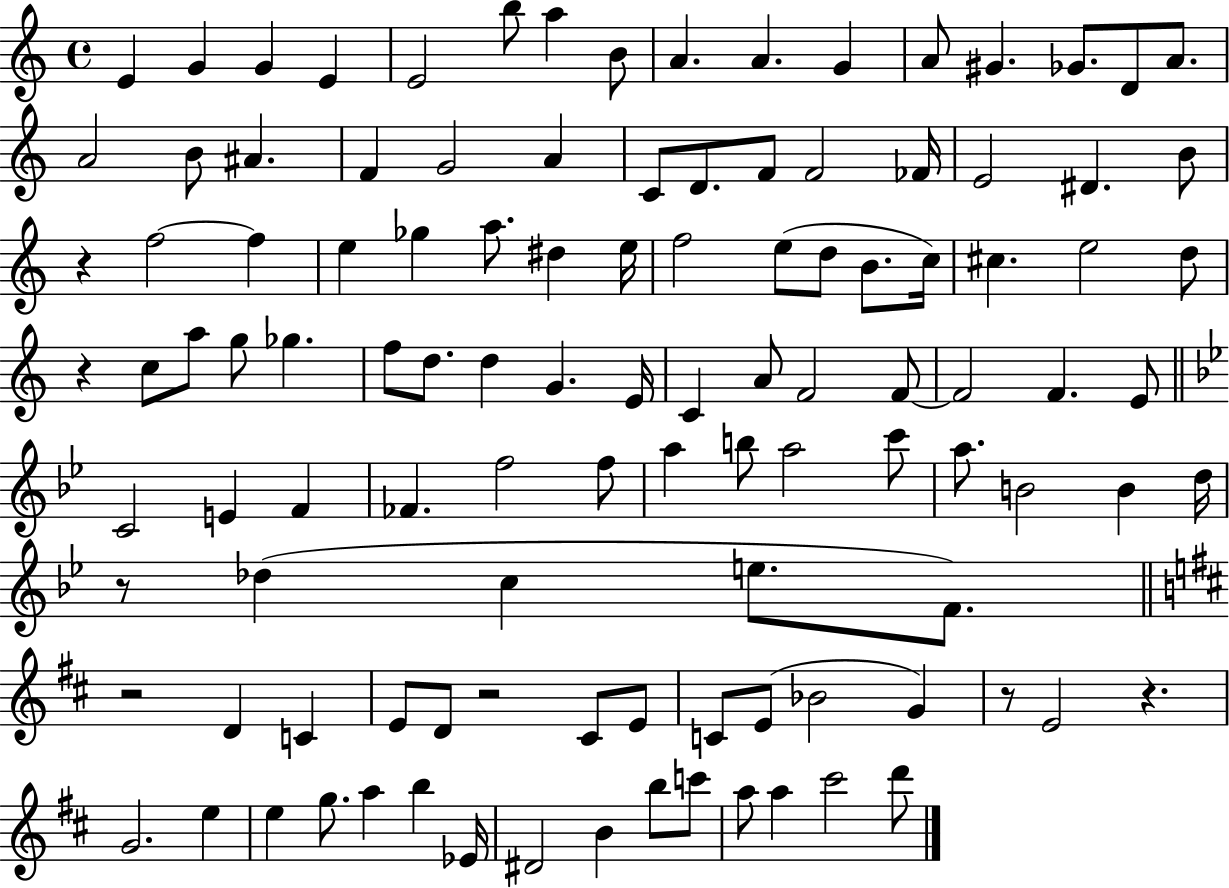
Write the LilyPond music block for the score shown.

{
  \clef treble
  \time 4/4
  \defaultTimeSignature
  \key c \major
  e'4 g'4 g'4 e'4 | e'2 b''8 a''4 b'8 | a'4. a'4. g'4 | a'8 gis'4. ges'8. d'8 a'8. | \break a'2 b'8 ais'4. | f'4 g'2 a'4 | c'8 d'8. f'8 f'2 fes'16 | e'2 dis'4. b'8 | \break r4 f''2~ f''4 | e''4 ges''4 a''8. dis''4 e''16 | f''2 e''8( d''8 b'8. c''16) | cis''4. e''2 d''8 | \break r4 c''8 a''8 g''8 ges''4. | f''8 d''8. d''4 g'4. e'16 | c'4 a'8 f'2 f'8~ | f'2 f'4. e'8 | \break \bar "||" \break \key g \minor c'2 e'4 f'4 | fes'4. f''2 f''8 | a''4 b''8 a''2 c'''8 | a''8. b'2 b'4 d''16 | \break r8 des''4( c''4 e''8. f'8.) | \bar "||" \break \key d \major r2 d'4 c'4 | e'8 d'8 r2 cis'8 e'8 | c'8 e'8( bes'2 g'4) | r8 e'2 r4. | \break g'2. e''4 | e''4 g''8. a''4 b''4 ees'16 | dis'2 b'4 b''8 c'''8 | a''8 a''4 cis'''2 d'''8 | \break \bar "|."
}